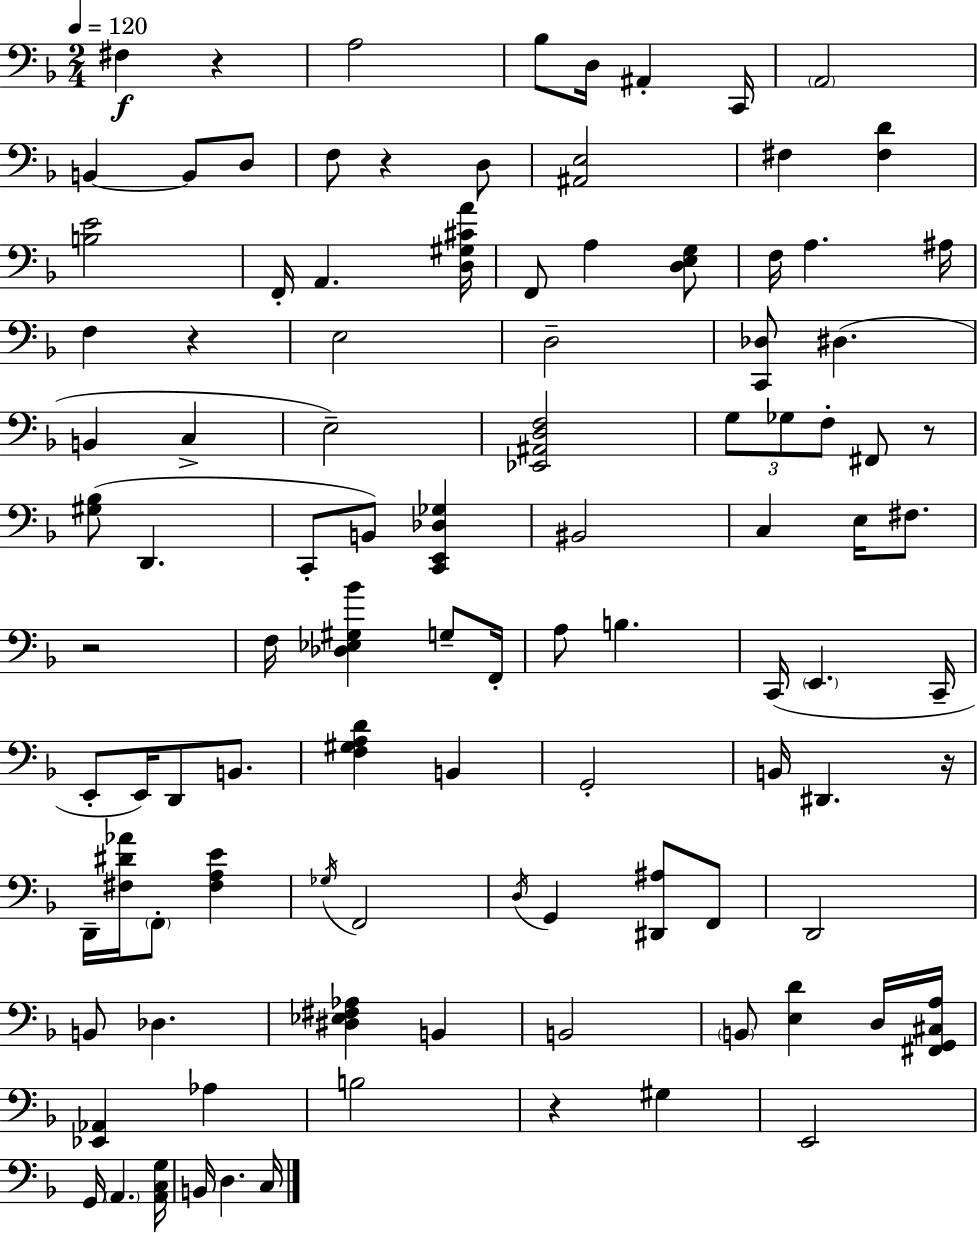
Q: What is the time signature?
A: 2/4